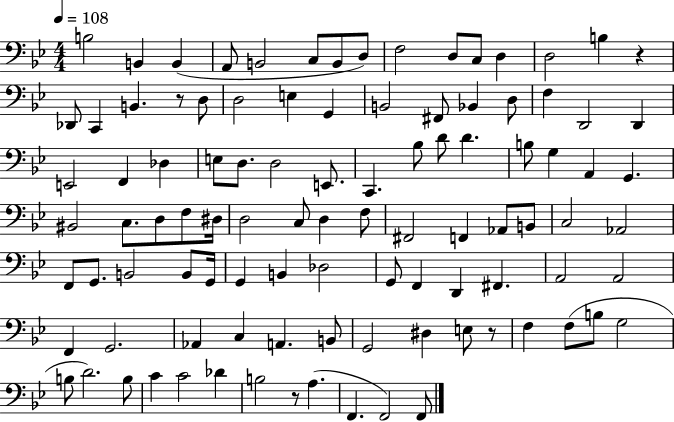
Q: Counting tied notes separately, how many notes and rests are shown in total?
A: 100